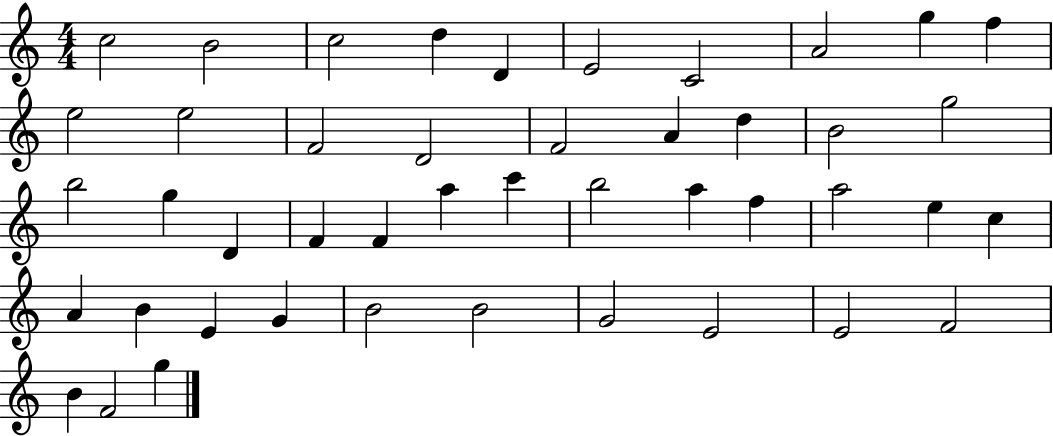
{
  \clef treble
  \numericTimeSignature
  \time 4/4
  \key c \major
  c''2 b'2 | c''2 d''4 d'4 | e'2 c'2 | a'2 g''4 f''4 | \break e''2 e''2 | f'2 d'2 | f'2 a'4 d''4 | b'2 g''2 | \break b''2 g''4 d'4 | f'4 f'4 a''4 c'''4 | b''2 a''4 f''4 | a''2 e''4 c''4 | \break a'4 b'4 e'4 g'4 | b'2 b'2 | g'2 e'2 | e'2 f'2 | \break b'4 f'2 g''4 | \bar "|."
}